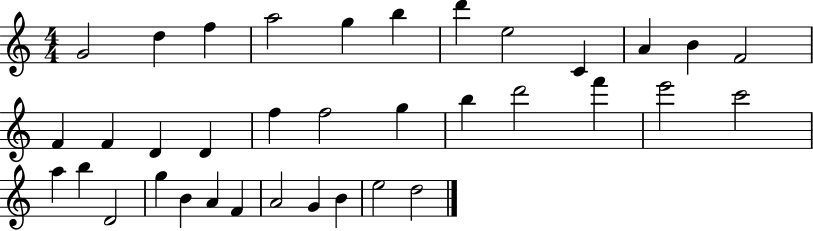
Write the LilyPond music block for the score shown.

{
  \clef treble
  \numericTimeSignature
  \time 4/4
  \key c \major
  g'2 d''4 f''4 | a''2 g''4 b''4 | d'''4 e''2 c'4 | a'4 b'4 f'2 | \break f'4 f'4 d'4 d'4 | f''4 f''2 g''4 | b''4 d'''2 f'''4 | e'''2 c'''2 | \break a''4 b''4 d'2 | g''4 b'4 a'4 f'4 | a'2 g'4 b'4 | e''2 d''2 | \break \bar "|."
}